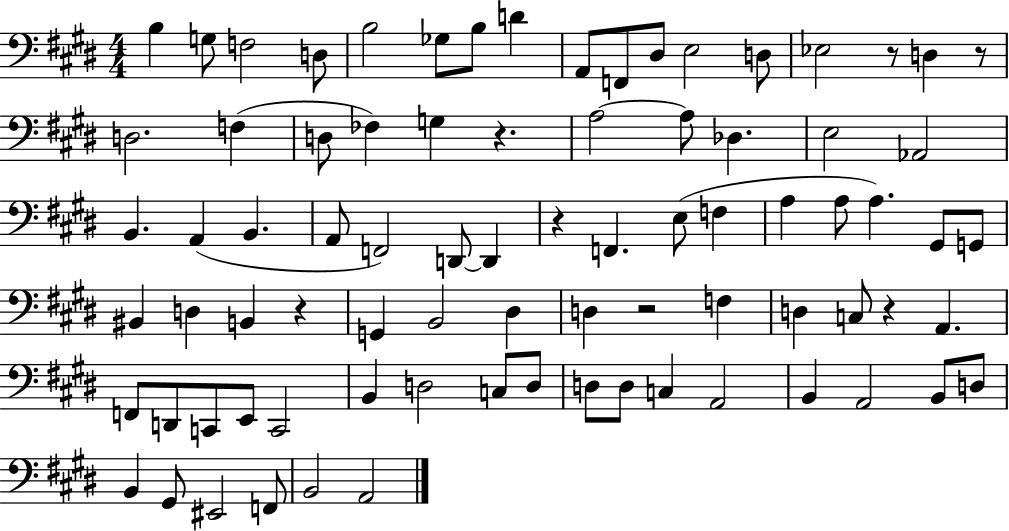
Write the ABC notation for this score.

X:1
T:
M:4/4
L:1/8
K:E clef=bass
B,2 =G, =F,4 =D, | B,4 _G, B, =D2 | A,, =F,, D, E,4 =D, | _E,4 z =D,2 z |
=D,6 (=F,2 | =D, _F,2) =G,2 z3 | A,4- A, _D,3 | E,4 _A,,4 |
B,,3 (A,,2 B,,3 | A,, =F,,4) =D,,- =D,,2 | z2 =F,,3 (E, =F,2 | A,2 A, A,3) G,, =G,, |
^B,,2 =D,2 =B,,2 z2 | =G,,2 B,,4 D,2 | =D,2 z4 =F,2 | =D,2 =C, z2 A,,3 |
=F,, =D,, =C,, E,, =C,,4 | B,,2 =D,4 =C, =D, | =D, =D, =C,2 A,,4 | B,,2 A,,4 B,, =D, |
B,,2 G,, ^E,,4 =F,, | B,,4 A,,4 |]